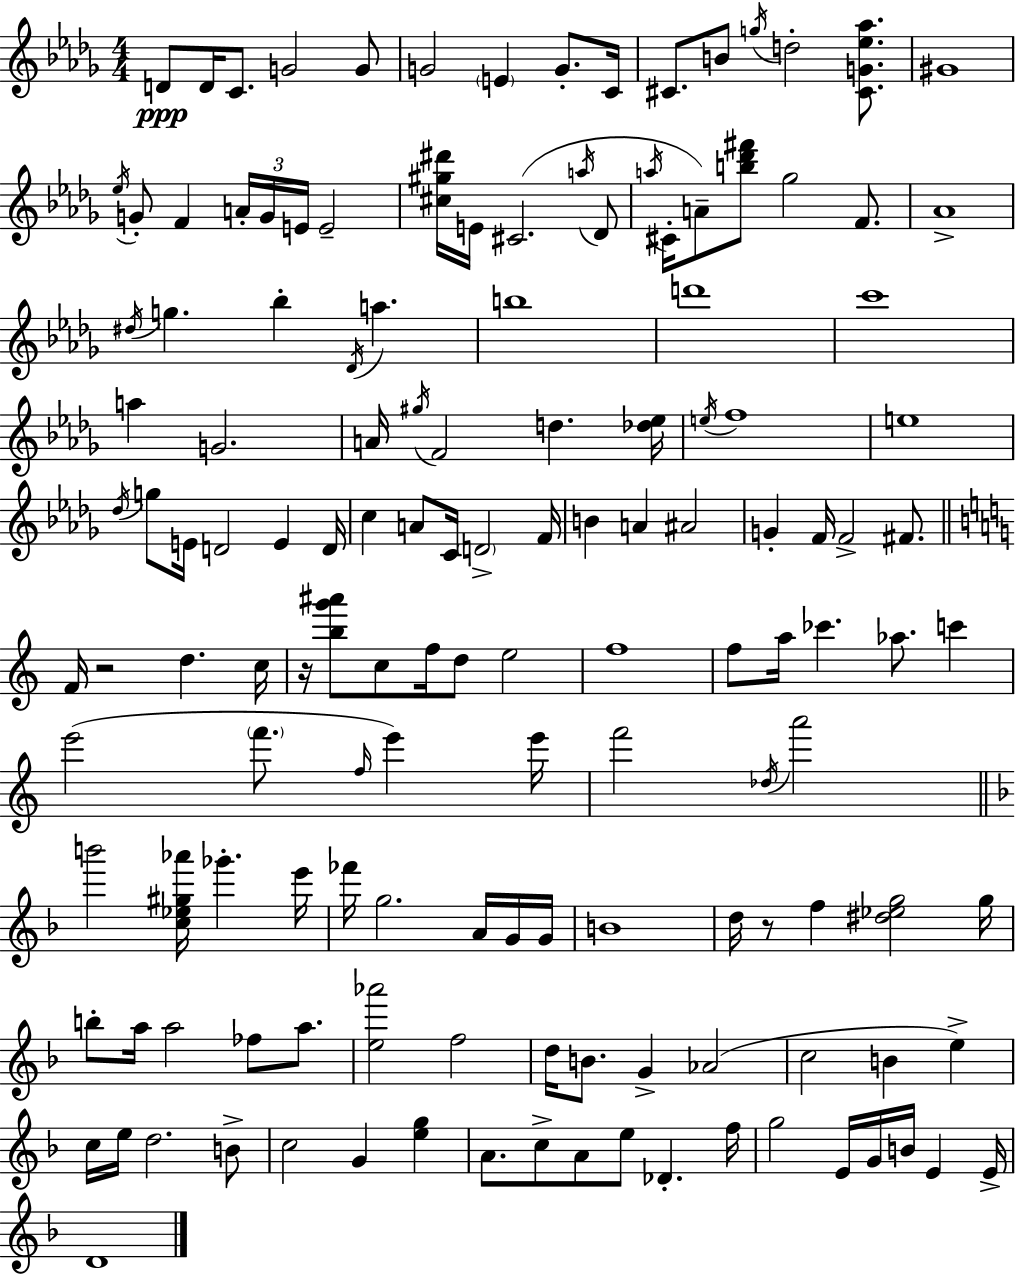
D4/e D4/s C4/e. G4/h G4/e G4/h E4/q G4/e. C4/s C#4/e. B4/e {G5/s} D5/h [C#4,G4,Eb5,Ab5]/e. G#4/w {Eb5/s} G4/e F4/q 3(A4/s G4/s E4/s) E4/h [C#5,G#5,D#6]/s E4/s C#4/h. {A5/s} Db4/e {A5/s} C#4/s A4/e [B5,Db6,F#6]/e Gb5/h F4/e. Ab4/w {D#5/s} G5/q. Bb5/q {Db4/s} A5/q. B5/w D6/w C6/w A5/q G4/h. A4/s {G#5/s} F4/h D5/q. [Db5,Eb5]/s {E5/s} F5/w E5/w {Db5/s} G5/e E4/s D4/h E4/q D4/s C5/q A4/e C4/s D4/h F4/s B4/q A4/q A#4/h G4/q F4/s F4/h F#4/e. F4/s R/h D5/q. C5/s R/s [B5,G6,A#6]/e C5/e F5/s D5/e E5/h F5/w F5/e A5/s Cb6/q. Ab5/e. C6/q E6/h F6/e. {F5/s} E6/q E6/s F6/h {Db5/s} A6/h B6/h [C5,Eb5,G#5,Ab6]/s Gb6/q. E6/s Fb6/s G5/h. A4/s G4/s G4/s B4/w D5/s R/e F5/q [D#5,Eb5,G5]/h G5/s B5/e A5/s A5/h Fb5/e A5/e. [E5,Ab6]/h F5/h D5/s B4/e. G4/q Ab4/h C5/h B4/q E5/q C5/s E5/s D5/h. B4/e C5/h G4/q [E5,G5]/q A4/e. C5/e A4/e E5/e Db4/q. F5/s G5/h E4/s G4/s B4/s E4/q E4/s D4/w